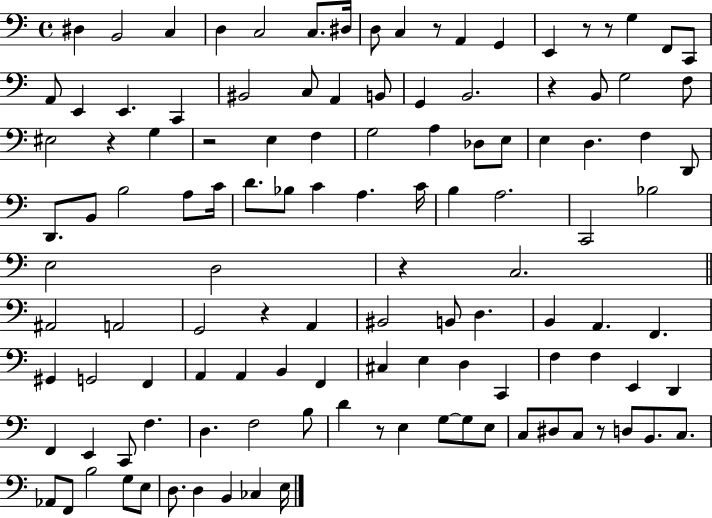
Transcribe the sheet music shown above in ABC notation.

X:1
T:
M:C
L:1/8
K:C clef=bass
^D,2 B,,4 C,2 | D,2 C,4 C,3/2 ^D,/2 | D, C,2 z A,,2 G,,2 | E,,2 z z G,2 F,, C,, |
A,, E,,2 E,,3 C,,2 | ^B,,4 C, A,,2 =B,, | G,,2 B,,6 | z2 B,, G,4 F, |
^E,4 z2 G,2 | z4 E,2 F,2 | G,4 A,2 _D, E, | E,2 D,3 F,2 D,, |
D,,3/2 B,, B,4 A, C/2 | D3/2 _B, C2 A,3 C/2 | B,2 A,6 | C,,4 _B,4 |
E,4 D,4 | z2 C,6 ||
K:Am clef=bass
^A,,4 =A,,4 | G,,4 z2 A,,2 | ^B,,4 =B,, D,3 | B,,2 A,,3 F,,3 |
^G,,2 =G,,4 F,,2 | A,,2 A,,2 B,,2 F,,2 | ^C,2 E,2 D,2 =C,,2 | F,2 F,2 E,,2 D,,2 |
F,,2 E,,2 C,, F,3 | D,3 F,4 B, | D2 z E,2 G,- G, E, | C, ^D, C, z =D, B,,3/2 C,3/2 |
_A,, F,, B,4 G, E, | D,3/2 D,2 B,,2 _C,2 E,/2 |]